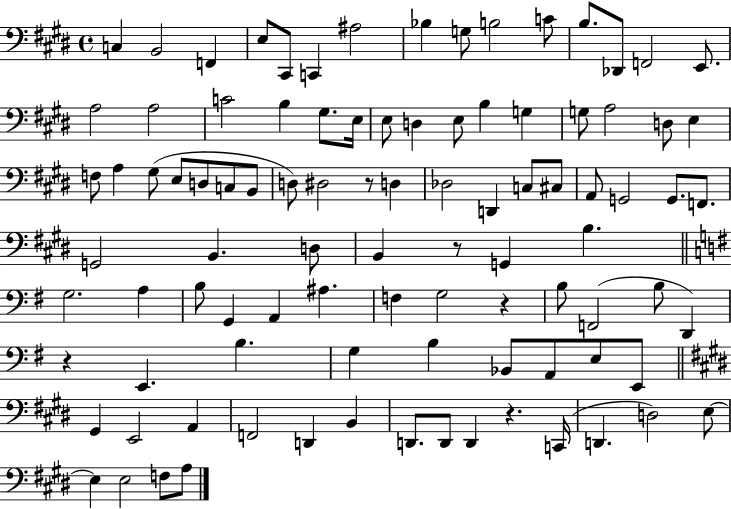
X:1
T:
M:C
L:1/8
K:E clef=bass
=C,2 B,,4 =F,,2 | E, C,, =C,,2 ^A,4 | _B,2 =G, =B,4 =C | B,3/2 _D,, =F,,4 E,,3/2 |
A,4 A,4 | =C4 B,2 G,3/2 E,/2 | E, =D,2 E, B,2 =G,2 | =G, A,4 =D, E,2 |
=F, A,2 (G, E, =D, =C, B,, | =D,) ^D,4 z =D,2 | _D,4 =D,,2 =C, ^C, | A,, =G,,4 =G,,3/2 =F,,3/2 |
=G,,4 B,,3 =D, | B,,2 z =G,,2 B,3 ||
K:Em clef=bass
G,6 A,2 | B, G,,2 A,,2 ^A,3 | =F,2 G,4 z2 | B, (=F,,4 B, D,,2) |
z2 E,,3 B,3 | G,2 B,2 _B,, A,, E, E,, ||
K:E clef=bass
G,,2 E,,4 A,,2 | =F,,4 =D,,2 B,,2 | =D,,3/2 =D,, =D,,2 z3 (=C,,/2 | =D,,3 =D,4) E,- |
E,2 E,4 =F, A, |]